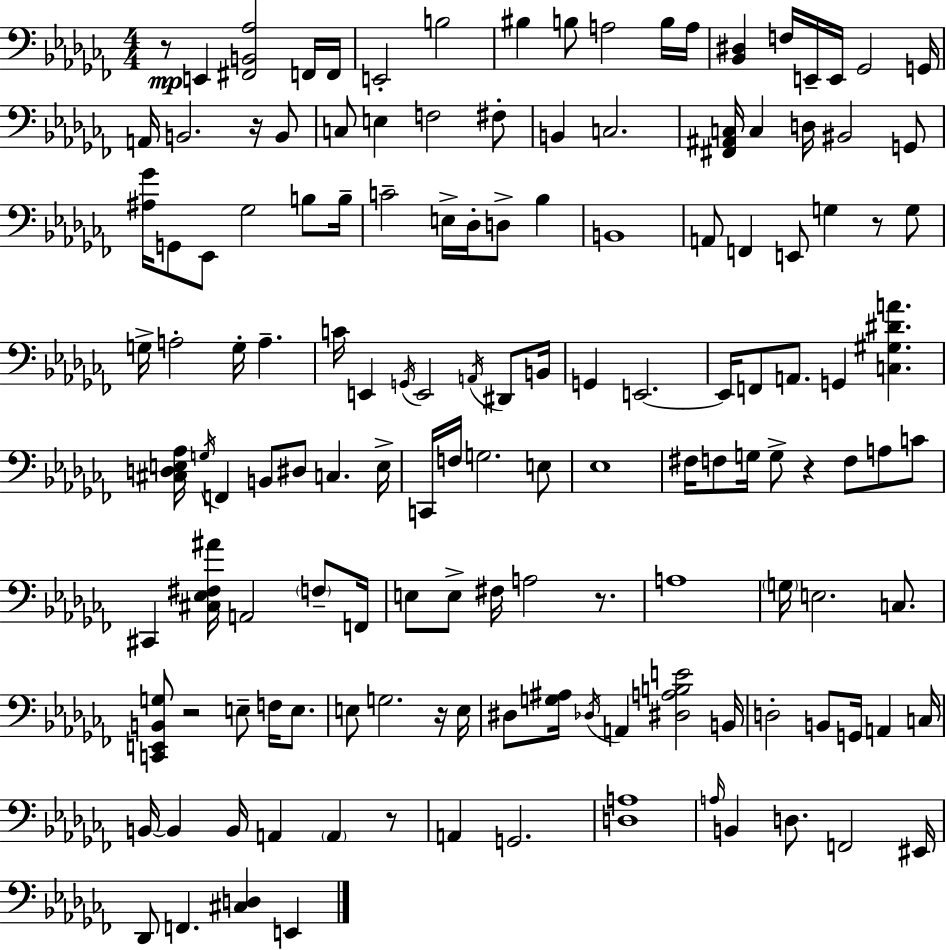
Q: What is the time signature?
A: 4/4